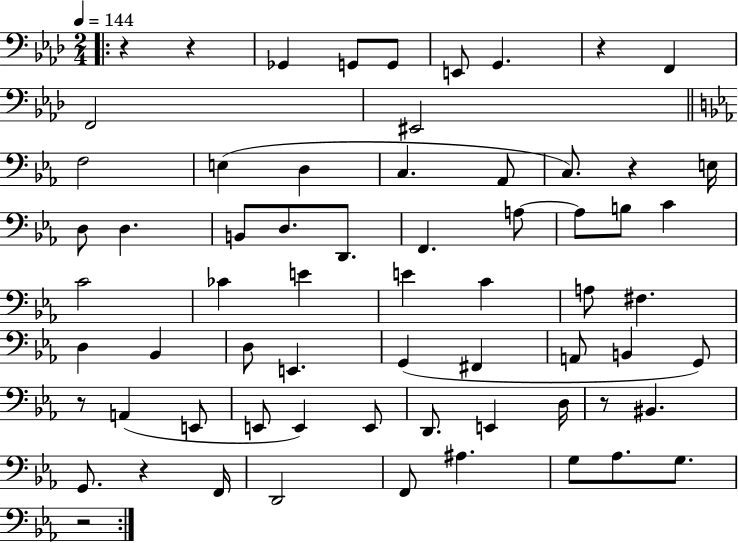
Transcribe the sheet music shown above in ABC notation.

X:1
T:
M:2/4
L:1/8
Q:1/4=144
K:Ab clef=bass
|: z2 z2 | _G,,2 =G,, =G,, | =E,, G,,3 | z2 F,,2 |
F,,4 | ^E,,4 ||
K:Eb clef=bass
F,4 | (=E,2 D,2 | C,3 A,, | C,3/2) z2 =E,/2 |
D, D,3 | =B,, D,3/2 D,,3/2 | F,,3 =A,- | =A, =B, C2 |
C4 | _C2 =E2 | =E2 C2 | =A, ^F,3 |
D,2 B,,2 | D, =E,,3 | (G,,2 ^F,,2 | =A,, =B,,2 G,,) |
z (=A,,2 =E,, | =E,, =E,,2) =E,, | D,,3/2 =E,,2 D,/2 | z ^B,,3 |
G,,3/2 z2 F,,/2 | D,,4 | F,, ^A,3 | G, A,3/2 G,3/2 |
z4 :|